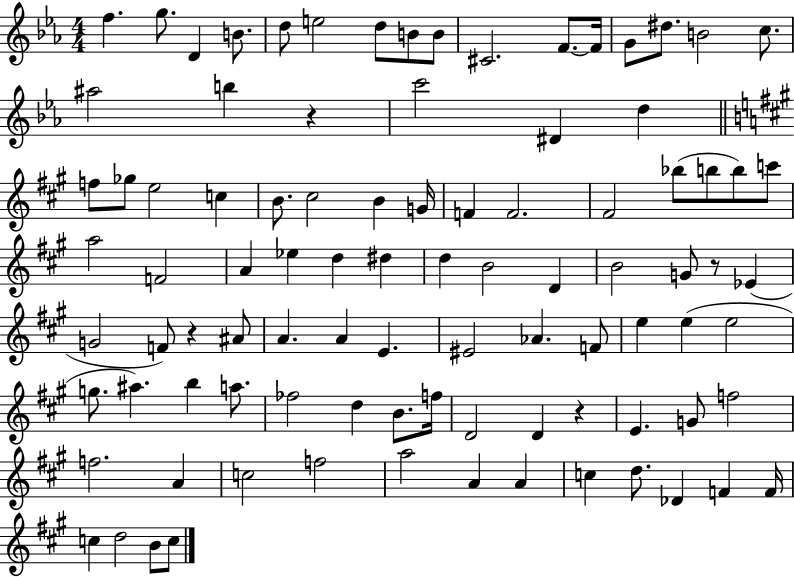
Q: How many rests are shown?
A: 4